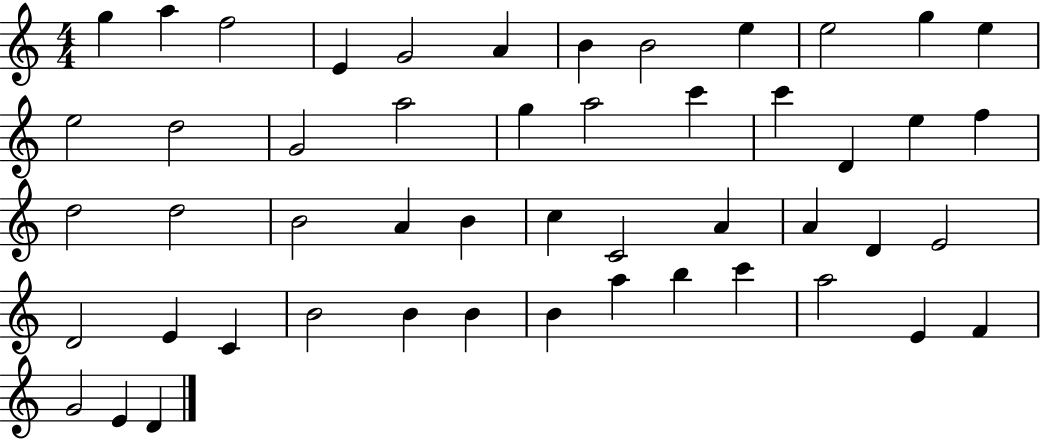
G5/q A5/q F5/h E4/q G4/h A4/q B4/q B4/h E5/q E5/h G5/q E5/q E5/h D5/h G4/h A5/h G5/q A5/h C6/q C6/q D4/q E5/q F5/q D5/h D5/h B4/h A4/q B4/q C5/q C4/h A4/q A4/q D4/q E4/h D4/h E4/q C4/q B4/h B4/q B4/q B4/q A5/q B5/q C6/q A5/h E4/q F4/q G4/h E4/q D4/q